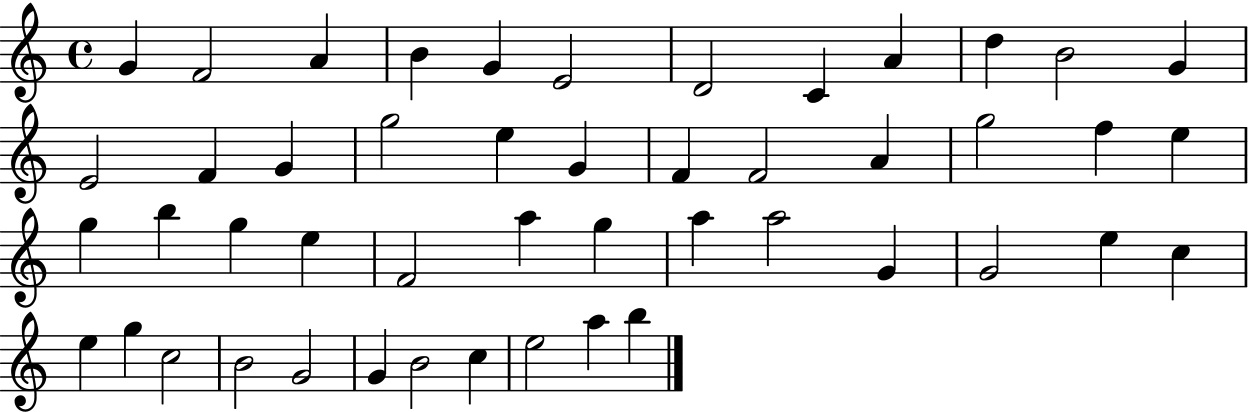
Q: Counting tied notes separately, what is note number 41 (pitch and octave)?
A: B4